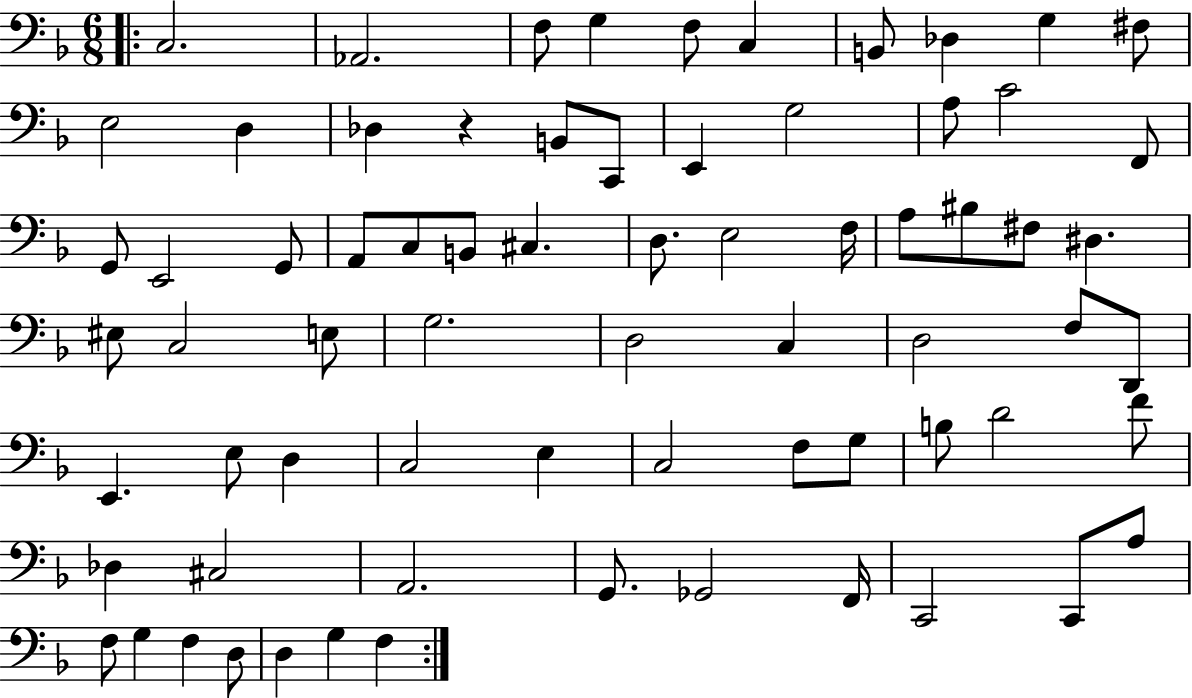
X:1
T:
M:6/8
L:1/8
K:F clef=bass
|: C,6 | _A,,6 | F, G,2 F, C,2 | =B,, _D,2 G,2 ^F, |
E,4 D,2 | _D,2 z2 =B,, C,, | E,,2 G,4 | A, C4 F,, |
G,, E,,4 G,, | A,, C, =B,, ^C,3 | D,3/2 E,4 F,/2 | A, ^B, ^F, ^D,3 |
^E, C,4 =E, | G,6 | D,4 C,2 | D,4 F, D,, |
E,,3 E, D,2 | C,4 E,2 | C,4 F, G, | =B, D4 F |
_D,2 ^C,4 | A,,6 | G,,3/2 _G,,4 F,,/2 | C,,4 C,, A, |
F, G,2 F,2 D, | D,2 G,2 F,2 :|